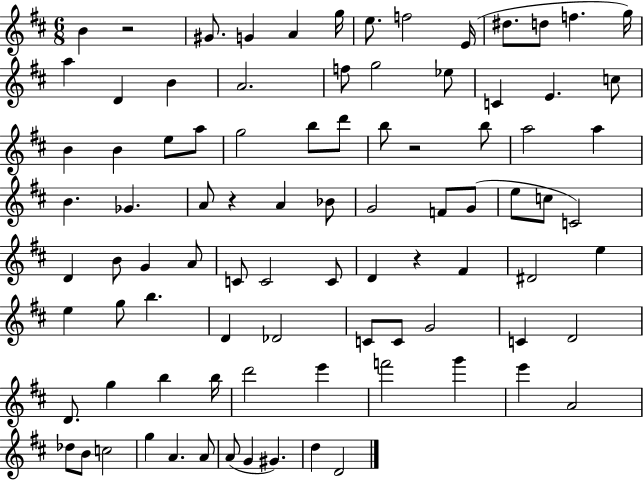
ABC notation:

X:1
T:
M:6/8
L:1/8
K:D
B2 z4 | ^G3/2 =G2 A2 =g/2 | e3/2 =f4 (E/2 | ^d3/2 =d =f3 g/2) |
a2 D2 B2 | A6 | =f g4 _e | =C2 E3 =c |
B2 B2 e a | g4 b d' | b z4 b | a4 a2 |
B3 _G3 | A z2 A2 _B | G4 =F (G | e =c =C4) |
D2 B G2 A | =C =C4 =C | D2 z2 F2 | ^D4 e2 |
e2 g b3 | D2 _D4 | =C =C G4 | =C2 D4 |
D3/2 g2 b2 b/2 | d'4 e'2 | =f'4 g'2 | e'2 A4 |
_d B =c4 | g2 A3 A | (A G2 ^G3) | d2 D4 |]